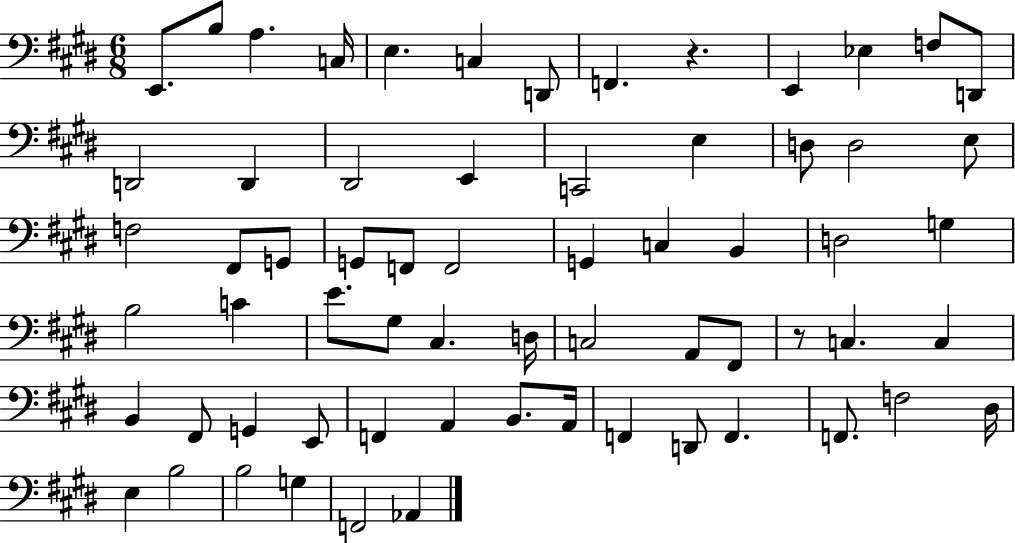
E2/e. B3/e A3/q. C3/s E3/q. C3/q D2/e F2/q. R/q. E2/q Eb3/q F3/e D2/e D2/h D2/q D#2/h E2/q C2/h E3/q D3/e D3/h E3/e F3/h F#2/e G2/e G2/e F2/e F2/h G2/q C3/q B2/q D3/h G3/q B3/h C4/q E4/e. G#3/e C#3/q. D3/s C3/h A2/e F#2/e R/e C3/q. C3/q B2/q F#2/e G2/q E2/e F2/q A2/q B2/e. A2/s F2/q D2/e F2/q. F2/e. F3/h D#3/s E3/q B3/h B3/h G3/q F2/h Ab2/q